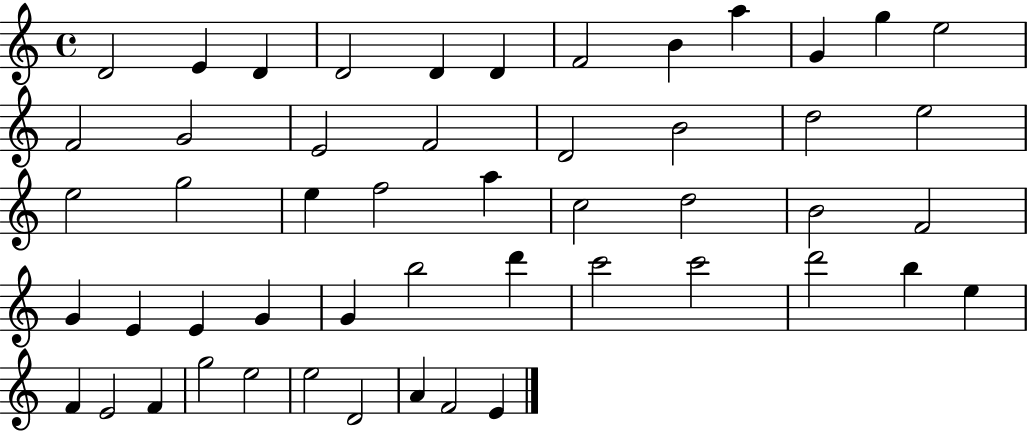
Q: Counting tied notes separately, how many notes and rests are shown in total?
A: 51